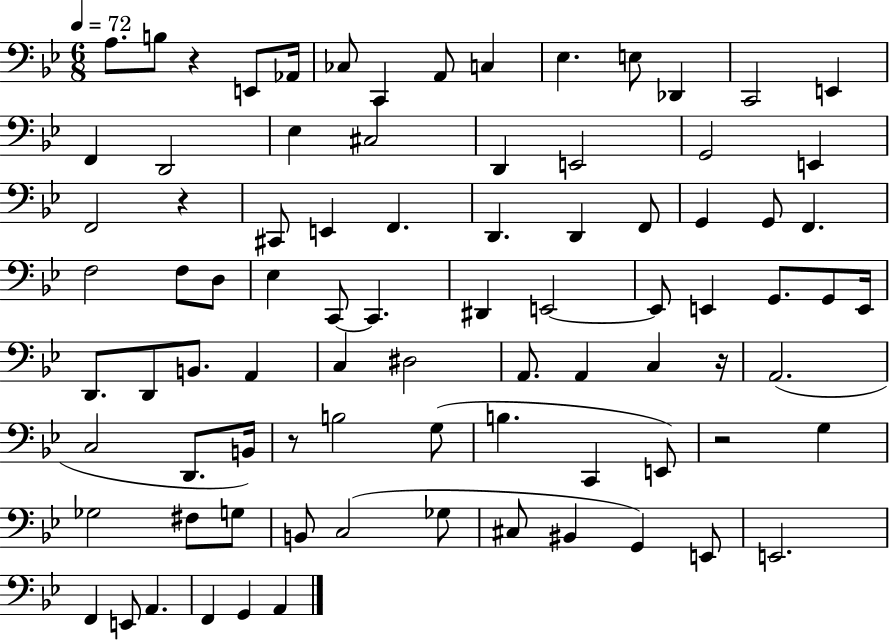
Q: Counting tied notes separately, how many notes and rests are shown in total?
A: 85